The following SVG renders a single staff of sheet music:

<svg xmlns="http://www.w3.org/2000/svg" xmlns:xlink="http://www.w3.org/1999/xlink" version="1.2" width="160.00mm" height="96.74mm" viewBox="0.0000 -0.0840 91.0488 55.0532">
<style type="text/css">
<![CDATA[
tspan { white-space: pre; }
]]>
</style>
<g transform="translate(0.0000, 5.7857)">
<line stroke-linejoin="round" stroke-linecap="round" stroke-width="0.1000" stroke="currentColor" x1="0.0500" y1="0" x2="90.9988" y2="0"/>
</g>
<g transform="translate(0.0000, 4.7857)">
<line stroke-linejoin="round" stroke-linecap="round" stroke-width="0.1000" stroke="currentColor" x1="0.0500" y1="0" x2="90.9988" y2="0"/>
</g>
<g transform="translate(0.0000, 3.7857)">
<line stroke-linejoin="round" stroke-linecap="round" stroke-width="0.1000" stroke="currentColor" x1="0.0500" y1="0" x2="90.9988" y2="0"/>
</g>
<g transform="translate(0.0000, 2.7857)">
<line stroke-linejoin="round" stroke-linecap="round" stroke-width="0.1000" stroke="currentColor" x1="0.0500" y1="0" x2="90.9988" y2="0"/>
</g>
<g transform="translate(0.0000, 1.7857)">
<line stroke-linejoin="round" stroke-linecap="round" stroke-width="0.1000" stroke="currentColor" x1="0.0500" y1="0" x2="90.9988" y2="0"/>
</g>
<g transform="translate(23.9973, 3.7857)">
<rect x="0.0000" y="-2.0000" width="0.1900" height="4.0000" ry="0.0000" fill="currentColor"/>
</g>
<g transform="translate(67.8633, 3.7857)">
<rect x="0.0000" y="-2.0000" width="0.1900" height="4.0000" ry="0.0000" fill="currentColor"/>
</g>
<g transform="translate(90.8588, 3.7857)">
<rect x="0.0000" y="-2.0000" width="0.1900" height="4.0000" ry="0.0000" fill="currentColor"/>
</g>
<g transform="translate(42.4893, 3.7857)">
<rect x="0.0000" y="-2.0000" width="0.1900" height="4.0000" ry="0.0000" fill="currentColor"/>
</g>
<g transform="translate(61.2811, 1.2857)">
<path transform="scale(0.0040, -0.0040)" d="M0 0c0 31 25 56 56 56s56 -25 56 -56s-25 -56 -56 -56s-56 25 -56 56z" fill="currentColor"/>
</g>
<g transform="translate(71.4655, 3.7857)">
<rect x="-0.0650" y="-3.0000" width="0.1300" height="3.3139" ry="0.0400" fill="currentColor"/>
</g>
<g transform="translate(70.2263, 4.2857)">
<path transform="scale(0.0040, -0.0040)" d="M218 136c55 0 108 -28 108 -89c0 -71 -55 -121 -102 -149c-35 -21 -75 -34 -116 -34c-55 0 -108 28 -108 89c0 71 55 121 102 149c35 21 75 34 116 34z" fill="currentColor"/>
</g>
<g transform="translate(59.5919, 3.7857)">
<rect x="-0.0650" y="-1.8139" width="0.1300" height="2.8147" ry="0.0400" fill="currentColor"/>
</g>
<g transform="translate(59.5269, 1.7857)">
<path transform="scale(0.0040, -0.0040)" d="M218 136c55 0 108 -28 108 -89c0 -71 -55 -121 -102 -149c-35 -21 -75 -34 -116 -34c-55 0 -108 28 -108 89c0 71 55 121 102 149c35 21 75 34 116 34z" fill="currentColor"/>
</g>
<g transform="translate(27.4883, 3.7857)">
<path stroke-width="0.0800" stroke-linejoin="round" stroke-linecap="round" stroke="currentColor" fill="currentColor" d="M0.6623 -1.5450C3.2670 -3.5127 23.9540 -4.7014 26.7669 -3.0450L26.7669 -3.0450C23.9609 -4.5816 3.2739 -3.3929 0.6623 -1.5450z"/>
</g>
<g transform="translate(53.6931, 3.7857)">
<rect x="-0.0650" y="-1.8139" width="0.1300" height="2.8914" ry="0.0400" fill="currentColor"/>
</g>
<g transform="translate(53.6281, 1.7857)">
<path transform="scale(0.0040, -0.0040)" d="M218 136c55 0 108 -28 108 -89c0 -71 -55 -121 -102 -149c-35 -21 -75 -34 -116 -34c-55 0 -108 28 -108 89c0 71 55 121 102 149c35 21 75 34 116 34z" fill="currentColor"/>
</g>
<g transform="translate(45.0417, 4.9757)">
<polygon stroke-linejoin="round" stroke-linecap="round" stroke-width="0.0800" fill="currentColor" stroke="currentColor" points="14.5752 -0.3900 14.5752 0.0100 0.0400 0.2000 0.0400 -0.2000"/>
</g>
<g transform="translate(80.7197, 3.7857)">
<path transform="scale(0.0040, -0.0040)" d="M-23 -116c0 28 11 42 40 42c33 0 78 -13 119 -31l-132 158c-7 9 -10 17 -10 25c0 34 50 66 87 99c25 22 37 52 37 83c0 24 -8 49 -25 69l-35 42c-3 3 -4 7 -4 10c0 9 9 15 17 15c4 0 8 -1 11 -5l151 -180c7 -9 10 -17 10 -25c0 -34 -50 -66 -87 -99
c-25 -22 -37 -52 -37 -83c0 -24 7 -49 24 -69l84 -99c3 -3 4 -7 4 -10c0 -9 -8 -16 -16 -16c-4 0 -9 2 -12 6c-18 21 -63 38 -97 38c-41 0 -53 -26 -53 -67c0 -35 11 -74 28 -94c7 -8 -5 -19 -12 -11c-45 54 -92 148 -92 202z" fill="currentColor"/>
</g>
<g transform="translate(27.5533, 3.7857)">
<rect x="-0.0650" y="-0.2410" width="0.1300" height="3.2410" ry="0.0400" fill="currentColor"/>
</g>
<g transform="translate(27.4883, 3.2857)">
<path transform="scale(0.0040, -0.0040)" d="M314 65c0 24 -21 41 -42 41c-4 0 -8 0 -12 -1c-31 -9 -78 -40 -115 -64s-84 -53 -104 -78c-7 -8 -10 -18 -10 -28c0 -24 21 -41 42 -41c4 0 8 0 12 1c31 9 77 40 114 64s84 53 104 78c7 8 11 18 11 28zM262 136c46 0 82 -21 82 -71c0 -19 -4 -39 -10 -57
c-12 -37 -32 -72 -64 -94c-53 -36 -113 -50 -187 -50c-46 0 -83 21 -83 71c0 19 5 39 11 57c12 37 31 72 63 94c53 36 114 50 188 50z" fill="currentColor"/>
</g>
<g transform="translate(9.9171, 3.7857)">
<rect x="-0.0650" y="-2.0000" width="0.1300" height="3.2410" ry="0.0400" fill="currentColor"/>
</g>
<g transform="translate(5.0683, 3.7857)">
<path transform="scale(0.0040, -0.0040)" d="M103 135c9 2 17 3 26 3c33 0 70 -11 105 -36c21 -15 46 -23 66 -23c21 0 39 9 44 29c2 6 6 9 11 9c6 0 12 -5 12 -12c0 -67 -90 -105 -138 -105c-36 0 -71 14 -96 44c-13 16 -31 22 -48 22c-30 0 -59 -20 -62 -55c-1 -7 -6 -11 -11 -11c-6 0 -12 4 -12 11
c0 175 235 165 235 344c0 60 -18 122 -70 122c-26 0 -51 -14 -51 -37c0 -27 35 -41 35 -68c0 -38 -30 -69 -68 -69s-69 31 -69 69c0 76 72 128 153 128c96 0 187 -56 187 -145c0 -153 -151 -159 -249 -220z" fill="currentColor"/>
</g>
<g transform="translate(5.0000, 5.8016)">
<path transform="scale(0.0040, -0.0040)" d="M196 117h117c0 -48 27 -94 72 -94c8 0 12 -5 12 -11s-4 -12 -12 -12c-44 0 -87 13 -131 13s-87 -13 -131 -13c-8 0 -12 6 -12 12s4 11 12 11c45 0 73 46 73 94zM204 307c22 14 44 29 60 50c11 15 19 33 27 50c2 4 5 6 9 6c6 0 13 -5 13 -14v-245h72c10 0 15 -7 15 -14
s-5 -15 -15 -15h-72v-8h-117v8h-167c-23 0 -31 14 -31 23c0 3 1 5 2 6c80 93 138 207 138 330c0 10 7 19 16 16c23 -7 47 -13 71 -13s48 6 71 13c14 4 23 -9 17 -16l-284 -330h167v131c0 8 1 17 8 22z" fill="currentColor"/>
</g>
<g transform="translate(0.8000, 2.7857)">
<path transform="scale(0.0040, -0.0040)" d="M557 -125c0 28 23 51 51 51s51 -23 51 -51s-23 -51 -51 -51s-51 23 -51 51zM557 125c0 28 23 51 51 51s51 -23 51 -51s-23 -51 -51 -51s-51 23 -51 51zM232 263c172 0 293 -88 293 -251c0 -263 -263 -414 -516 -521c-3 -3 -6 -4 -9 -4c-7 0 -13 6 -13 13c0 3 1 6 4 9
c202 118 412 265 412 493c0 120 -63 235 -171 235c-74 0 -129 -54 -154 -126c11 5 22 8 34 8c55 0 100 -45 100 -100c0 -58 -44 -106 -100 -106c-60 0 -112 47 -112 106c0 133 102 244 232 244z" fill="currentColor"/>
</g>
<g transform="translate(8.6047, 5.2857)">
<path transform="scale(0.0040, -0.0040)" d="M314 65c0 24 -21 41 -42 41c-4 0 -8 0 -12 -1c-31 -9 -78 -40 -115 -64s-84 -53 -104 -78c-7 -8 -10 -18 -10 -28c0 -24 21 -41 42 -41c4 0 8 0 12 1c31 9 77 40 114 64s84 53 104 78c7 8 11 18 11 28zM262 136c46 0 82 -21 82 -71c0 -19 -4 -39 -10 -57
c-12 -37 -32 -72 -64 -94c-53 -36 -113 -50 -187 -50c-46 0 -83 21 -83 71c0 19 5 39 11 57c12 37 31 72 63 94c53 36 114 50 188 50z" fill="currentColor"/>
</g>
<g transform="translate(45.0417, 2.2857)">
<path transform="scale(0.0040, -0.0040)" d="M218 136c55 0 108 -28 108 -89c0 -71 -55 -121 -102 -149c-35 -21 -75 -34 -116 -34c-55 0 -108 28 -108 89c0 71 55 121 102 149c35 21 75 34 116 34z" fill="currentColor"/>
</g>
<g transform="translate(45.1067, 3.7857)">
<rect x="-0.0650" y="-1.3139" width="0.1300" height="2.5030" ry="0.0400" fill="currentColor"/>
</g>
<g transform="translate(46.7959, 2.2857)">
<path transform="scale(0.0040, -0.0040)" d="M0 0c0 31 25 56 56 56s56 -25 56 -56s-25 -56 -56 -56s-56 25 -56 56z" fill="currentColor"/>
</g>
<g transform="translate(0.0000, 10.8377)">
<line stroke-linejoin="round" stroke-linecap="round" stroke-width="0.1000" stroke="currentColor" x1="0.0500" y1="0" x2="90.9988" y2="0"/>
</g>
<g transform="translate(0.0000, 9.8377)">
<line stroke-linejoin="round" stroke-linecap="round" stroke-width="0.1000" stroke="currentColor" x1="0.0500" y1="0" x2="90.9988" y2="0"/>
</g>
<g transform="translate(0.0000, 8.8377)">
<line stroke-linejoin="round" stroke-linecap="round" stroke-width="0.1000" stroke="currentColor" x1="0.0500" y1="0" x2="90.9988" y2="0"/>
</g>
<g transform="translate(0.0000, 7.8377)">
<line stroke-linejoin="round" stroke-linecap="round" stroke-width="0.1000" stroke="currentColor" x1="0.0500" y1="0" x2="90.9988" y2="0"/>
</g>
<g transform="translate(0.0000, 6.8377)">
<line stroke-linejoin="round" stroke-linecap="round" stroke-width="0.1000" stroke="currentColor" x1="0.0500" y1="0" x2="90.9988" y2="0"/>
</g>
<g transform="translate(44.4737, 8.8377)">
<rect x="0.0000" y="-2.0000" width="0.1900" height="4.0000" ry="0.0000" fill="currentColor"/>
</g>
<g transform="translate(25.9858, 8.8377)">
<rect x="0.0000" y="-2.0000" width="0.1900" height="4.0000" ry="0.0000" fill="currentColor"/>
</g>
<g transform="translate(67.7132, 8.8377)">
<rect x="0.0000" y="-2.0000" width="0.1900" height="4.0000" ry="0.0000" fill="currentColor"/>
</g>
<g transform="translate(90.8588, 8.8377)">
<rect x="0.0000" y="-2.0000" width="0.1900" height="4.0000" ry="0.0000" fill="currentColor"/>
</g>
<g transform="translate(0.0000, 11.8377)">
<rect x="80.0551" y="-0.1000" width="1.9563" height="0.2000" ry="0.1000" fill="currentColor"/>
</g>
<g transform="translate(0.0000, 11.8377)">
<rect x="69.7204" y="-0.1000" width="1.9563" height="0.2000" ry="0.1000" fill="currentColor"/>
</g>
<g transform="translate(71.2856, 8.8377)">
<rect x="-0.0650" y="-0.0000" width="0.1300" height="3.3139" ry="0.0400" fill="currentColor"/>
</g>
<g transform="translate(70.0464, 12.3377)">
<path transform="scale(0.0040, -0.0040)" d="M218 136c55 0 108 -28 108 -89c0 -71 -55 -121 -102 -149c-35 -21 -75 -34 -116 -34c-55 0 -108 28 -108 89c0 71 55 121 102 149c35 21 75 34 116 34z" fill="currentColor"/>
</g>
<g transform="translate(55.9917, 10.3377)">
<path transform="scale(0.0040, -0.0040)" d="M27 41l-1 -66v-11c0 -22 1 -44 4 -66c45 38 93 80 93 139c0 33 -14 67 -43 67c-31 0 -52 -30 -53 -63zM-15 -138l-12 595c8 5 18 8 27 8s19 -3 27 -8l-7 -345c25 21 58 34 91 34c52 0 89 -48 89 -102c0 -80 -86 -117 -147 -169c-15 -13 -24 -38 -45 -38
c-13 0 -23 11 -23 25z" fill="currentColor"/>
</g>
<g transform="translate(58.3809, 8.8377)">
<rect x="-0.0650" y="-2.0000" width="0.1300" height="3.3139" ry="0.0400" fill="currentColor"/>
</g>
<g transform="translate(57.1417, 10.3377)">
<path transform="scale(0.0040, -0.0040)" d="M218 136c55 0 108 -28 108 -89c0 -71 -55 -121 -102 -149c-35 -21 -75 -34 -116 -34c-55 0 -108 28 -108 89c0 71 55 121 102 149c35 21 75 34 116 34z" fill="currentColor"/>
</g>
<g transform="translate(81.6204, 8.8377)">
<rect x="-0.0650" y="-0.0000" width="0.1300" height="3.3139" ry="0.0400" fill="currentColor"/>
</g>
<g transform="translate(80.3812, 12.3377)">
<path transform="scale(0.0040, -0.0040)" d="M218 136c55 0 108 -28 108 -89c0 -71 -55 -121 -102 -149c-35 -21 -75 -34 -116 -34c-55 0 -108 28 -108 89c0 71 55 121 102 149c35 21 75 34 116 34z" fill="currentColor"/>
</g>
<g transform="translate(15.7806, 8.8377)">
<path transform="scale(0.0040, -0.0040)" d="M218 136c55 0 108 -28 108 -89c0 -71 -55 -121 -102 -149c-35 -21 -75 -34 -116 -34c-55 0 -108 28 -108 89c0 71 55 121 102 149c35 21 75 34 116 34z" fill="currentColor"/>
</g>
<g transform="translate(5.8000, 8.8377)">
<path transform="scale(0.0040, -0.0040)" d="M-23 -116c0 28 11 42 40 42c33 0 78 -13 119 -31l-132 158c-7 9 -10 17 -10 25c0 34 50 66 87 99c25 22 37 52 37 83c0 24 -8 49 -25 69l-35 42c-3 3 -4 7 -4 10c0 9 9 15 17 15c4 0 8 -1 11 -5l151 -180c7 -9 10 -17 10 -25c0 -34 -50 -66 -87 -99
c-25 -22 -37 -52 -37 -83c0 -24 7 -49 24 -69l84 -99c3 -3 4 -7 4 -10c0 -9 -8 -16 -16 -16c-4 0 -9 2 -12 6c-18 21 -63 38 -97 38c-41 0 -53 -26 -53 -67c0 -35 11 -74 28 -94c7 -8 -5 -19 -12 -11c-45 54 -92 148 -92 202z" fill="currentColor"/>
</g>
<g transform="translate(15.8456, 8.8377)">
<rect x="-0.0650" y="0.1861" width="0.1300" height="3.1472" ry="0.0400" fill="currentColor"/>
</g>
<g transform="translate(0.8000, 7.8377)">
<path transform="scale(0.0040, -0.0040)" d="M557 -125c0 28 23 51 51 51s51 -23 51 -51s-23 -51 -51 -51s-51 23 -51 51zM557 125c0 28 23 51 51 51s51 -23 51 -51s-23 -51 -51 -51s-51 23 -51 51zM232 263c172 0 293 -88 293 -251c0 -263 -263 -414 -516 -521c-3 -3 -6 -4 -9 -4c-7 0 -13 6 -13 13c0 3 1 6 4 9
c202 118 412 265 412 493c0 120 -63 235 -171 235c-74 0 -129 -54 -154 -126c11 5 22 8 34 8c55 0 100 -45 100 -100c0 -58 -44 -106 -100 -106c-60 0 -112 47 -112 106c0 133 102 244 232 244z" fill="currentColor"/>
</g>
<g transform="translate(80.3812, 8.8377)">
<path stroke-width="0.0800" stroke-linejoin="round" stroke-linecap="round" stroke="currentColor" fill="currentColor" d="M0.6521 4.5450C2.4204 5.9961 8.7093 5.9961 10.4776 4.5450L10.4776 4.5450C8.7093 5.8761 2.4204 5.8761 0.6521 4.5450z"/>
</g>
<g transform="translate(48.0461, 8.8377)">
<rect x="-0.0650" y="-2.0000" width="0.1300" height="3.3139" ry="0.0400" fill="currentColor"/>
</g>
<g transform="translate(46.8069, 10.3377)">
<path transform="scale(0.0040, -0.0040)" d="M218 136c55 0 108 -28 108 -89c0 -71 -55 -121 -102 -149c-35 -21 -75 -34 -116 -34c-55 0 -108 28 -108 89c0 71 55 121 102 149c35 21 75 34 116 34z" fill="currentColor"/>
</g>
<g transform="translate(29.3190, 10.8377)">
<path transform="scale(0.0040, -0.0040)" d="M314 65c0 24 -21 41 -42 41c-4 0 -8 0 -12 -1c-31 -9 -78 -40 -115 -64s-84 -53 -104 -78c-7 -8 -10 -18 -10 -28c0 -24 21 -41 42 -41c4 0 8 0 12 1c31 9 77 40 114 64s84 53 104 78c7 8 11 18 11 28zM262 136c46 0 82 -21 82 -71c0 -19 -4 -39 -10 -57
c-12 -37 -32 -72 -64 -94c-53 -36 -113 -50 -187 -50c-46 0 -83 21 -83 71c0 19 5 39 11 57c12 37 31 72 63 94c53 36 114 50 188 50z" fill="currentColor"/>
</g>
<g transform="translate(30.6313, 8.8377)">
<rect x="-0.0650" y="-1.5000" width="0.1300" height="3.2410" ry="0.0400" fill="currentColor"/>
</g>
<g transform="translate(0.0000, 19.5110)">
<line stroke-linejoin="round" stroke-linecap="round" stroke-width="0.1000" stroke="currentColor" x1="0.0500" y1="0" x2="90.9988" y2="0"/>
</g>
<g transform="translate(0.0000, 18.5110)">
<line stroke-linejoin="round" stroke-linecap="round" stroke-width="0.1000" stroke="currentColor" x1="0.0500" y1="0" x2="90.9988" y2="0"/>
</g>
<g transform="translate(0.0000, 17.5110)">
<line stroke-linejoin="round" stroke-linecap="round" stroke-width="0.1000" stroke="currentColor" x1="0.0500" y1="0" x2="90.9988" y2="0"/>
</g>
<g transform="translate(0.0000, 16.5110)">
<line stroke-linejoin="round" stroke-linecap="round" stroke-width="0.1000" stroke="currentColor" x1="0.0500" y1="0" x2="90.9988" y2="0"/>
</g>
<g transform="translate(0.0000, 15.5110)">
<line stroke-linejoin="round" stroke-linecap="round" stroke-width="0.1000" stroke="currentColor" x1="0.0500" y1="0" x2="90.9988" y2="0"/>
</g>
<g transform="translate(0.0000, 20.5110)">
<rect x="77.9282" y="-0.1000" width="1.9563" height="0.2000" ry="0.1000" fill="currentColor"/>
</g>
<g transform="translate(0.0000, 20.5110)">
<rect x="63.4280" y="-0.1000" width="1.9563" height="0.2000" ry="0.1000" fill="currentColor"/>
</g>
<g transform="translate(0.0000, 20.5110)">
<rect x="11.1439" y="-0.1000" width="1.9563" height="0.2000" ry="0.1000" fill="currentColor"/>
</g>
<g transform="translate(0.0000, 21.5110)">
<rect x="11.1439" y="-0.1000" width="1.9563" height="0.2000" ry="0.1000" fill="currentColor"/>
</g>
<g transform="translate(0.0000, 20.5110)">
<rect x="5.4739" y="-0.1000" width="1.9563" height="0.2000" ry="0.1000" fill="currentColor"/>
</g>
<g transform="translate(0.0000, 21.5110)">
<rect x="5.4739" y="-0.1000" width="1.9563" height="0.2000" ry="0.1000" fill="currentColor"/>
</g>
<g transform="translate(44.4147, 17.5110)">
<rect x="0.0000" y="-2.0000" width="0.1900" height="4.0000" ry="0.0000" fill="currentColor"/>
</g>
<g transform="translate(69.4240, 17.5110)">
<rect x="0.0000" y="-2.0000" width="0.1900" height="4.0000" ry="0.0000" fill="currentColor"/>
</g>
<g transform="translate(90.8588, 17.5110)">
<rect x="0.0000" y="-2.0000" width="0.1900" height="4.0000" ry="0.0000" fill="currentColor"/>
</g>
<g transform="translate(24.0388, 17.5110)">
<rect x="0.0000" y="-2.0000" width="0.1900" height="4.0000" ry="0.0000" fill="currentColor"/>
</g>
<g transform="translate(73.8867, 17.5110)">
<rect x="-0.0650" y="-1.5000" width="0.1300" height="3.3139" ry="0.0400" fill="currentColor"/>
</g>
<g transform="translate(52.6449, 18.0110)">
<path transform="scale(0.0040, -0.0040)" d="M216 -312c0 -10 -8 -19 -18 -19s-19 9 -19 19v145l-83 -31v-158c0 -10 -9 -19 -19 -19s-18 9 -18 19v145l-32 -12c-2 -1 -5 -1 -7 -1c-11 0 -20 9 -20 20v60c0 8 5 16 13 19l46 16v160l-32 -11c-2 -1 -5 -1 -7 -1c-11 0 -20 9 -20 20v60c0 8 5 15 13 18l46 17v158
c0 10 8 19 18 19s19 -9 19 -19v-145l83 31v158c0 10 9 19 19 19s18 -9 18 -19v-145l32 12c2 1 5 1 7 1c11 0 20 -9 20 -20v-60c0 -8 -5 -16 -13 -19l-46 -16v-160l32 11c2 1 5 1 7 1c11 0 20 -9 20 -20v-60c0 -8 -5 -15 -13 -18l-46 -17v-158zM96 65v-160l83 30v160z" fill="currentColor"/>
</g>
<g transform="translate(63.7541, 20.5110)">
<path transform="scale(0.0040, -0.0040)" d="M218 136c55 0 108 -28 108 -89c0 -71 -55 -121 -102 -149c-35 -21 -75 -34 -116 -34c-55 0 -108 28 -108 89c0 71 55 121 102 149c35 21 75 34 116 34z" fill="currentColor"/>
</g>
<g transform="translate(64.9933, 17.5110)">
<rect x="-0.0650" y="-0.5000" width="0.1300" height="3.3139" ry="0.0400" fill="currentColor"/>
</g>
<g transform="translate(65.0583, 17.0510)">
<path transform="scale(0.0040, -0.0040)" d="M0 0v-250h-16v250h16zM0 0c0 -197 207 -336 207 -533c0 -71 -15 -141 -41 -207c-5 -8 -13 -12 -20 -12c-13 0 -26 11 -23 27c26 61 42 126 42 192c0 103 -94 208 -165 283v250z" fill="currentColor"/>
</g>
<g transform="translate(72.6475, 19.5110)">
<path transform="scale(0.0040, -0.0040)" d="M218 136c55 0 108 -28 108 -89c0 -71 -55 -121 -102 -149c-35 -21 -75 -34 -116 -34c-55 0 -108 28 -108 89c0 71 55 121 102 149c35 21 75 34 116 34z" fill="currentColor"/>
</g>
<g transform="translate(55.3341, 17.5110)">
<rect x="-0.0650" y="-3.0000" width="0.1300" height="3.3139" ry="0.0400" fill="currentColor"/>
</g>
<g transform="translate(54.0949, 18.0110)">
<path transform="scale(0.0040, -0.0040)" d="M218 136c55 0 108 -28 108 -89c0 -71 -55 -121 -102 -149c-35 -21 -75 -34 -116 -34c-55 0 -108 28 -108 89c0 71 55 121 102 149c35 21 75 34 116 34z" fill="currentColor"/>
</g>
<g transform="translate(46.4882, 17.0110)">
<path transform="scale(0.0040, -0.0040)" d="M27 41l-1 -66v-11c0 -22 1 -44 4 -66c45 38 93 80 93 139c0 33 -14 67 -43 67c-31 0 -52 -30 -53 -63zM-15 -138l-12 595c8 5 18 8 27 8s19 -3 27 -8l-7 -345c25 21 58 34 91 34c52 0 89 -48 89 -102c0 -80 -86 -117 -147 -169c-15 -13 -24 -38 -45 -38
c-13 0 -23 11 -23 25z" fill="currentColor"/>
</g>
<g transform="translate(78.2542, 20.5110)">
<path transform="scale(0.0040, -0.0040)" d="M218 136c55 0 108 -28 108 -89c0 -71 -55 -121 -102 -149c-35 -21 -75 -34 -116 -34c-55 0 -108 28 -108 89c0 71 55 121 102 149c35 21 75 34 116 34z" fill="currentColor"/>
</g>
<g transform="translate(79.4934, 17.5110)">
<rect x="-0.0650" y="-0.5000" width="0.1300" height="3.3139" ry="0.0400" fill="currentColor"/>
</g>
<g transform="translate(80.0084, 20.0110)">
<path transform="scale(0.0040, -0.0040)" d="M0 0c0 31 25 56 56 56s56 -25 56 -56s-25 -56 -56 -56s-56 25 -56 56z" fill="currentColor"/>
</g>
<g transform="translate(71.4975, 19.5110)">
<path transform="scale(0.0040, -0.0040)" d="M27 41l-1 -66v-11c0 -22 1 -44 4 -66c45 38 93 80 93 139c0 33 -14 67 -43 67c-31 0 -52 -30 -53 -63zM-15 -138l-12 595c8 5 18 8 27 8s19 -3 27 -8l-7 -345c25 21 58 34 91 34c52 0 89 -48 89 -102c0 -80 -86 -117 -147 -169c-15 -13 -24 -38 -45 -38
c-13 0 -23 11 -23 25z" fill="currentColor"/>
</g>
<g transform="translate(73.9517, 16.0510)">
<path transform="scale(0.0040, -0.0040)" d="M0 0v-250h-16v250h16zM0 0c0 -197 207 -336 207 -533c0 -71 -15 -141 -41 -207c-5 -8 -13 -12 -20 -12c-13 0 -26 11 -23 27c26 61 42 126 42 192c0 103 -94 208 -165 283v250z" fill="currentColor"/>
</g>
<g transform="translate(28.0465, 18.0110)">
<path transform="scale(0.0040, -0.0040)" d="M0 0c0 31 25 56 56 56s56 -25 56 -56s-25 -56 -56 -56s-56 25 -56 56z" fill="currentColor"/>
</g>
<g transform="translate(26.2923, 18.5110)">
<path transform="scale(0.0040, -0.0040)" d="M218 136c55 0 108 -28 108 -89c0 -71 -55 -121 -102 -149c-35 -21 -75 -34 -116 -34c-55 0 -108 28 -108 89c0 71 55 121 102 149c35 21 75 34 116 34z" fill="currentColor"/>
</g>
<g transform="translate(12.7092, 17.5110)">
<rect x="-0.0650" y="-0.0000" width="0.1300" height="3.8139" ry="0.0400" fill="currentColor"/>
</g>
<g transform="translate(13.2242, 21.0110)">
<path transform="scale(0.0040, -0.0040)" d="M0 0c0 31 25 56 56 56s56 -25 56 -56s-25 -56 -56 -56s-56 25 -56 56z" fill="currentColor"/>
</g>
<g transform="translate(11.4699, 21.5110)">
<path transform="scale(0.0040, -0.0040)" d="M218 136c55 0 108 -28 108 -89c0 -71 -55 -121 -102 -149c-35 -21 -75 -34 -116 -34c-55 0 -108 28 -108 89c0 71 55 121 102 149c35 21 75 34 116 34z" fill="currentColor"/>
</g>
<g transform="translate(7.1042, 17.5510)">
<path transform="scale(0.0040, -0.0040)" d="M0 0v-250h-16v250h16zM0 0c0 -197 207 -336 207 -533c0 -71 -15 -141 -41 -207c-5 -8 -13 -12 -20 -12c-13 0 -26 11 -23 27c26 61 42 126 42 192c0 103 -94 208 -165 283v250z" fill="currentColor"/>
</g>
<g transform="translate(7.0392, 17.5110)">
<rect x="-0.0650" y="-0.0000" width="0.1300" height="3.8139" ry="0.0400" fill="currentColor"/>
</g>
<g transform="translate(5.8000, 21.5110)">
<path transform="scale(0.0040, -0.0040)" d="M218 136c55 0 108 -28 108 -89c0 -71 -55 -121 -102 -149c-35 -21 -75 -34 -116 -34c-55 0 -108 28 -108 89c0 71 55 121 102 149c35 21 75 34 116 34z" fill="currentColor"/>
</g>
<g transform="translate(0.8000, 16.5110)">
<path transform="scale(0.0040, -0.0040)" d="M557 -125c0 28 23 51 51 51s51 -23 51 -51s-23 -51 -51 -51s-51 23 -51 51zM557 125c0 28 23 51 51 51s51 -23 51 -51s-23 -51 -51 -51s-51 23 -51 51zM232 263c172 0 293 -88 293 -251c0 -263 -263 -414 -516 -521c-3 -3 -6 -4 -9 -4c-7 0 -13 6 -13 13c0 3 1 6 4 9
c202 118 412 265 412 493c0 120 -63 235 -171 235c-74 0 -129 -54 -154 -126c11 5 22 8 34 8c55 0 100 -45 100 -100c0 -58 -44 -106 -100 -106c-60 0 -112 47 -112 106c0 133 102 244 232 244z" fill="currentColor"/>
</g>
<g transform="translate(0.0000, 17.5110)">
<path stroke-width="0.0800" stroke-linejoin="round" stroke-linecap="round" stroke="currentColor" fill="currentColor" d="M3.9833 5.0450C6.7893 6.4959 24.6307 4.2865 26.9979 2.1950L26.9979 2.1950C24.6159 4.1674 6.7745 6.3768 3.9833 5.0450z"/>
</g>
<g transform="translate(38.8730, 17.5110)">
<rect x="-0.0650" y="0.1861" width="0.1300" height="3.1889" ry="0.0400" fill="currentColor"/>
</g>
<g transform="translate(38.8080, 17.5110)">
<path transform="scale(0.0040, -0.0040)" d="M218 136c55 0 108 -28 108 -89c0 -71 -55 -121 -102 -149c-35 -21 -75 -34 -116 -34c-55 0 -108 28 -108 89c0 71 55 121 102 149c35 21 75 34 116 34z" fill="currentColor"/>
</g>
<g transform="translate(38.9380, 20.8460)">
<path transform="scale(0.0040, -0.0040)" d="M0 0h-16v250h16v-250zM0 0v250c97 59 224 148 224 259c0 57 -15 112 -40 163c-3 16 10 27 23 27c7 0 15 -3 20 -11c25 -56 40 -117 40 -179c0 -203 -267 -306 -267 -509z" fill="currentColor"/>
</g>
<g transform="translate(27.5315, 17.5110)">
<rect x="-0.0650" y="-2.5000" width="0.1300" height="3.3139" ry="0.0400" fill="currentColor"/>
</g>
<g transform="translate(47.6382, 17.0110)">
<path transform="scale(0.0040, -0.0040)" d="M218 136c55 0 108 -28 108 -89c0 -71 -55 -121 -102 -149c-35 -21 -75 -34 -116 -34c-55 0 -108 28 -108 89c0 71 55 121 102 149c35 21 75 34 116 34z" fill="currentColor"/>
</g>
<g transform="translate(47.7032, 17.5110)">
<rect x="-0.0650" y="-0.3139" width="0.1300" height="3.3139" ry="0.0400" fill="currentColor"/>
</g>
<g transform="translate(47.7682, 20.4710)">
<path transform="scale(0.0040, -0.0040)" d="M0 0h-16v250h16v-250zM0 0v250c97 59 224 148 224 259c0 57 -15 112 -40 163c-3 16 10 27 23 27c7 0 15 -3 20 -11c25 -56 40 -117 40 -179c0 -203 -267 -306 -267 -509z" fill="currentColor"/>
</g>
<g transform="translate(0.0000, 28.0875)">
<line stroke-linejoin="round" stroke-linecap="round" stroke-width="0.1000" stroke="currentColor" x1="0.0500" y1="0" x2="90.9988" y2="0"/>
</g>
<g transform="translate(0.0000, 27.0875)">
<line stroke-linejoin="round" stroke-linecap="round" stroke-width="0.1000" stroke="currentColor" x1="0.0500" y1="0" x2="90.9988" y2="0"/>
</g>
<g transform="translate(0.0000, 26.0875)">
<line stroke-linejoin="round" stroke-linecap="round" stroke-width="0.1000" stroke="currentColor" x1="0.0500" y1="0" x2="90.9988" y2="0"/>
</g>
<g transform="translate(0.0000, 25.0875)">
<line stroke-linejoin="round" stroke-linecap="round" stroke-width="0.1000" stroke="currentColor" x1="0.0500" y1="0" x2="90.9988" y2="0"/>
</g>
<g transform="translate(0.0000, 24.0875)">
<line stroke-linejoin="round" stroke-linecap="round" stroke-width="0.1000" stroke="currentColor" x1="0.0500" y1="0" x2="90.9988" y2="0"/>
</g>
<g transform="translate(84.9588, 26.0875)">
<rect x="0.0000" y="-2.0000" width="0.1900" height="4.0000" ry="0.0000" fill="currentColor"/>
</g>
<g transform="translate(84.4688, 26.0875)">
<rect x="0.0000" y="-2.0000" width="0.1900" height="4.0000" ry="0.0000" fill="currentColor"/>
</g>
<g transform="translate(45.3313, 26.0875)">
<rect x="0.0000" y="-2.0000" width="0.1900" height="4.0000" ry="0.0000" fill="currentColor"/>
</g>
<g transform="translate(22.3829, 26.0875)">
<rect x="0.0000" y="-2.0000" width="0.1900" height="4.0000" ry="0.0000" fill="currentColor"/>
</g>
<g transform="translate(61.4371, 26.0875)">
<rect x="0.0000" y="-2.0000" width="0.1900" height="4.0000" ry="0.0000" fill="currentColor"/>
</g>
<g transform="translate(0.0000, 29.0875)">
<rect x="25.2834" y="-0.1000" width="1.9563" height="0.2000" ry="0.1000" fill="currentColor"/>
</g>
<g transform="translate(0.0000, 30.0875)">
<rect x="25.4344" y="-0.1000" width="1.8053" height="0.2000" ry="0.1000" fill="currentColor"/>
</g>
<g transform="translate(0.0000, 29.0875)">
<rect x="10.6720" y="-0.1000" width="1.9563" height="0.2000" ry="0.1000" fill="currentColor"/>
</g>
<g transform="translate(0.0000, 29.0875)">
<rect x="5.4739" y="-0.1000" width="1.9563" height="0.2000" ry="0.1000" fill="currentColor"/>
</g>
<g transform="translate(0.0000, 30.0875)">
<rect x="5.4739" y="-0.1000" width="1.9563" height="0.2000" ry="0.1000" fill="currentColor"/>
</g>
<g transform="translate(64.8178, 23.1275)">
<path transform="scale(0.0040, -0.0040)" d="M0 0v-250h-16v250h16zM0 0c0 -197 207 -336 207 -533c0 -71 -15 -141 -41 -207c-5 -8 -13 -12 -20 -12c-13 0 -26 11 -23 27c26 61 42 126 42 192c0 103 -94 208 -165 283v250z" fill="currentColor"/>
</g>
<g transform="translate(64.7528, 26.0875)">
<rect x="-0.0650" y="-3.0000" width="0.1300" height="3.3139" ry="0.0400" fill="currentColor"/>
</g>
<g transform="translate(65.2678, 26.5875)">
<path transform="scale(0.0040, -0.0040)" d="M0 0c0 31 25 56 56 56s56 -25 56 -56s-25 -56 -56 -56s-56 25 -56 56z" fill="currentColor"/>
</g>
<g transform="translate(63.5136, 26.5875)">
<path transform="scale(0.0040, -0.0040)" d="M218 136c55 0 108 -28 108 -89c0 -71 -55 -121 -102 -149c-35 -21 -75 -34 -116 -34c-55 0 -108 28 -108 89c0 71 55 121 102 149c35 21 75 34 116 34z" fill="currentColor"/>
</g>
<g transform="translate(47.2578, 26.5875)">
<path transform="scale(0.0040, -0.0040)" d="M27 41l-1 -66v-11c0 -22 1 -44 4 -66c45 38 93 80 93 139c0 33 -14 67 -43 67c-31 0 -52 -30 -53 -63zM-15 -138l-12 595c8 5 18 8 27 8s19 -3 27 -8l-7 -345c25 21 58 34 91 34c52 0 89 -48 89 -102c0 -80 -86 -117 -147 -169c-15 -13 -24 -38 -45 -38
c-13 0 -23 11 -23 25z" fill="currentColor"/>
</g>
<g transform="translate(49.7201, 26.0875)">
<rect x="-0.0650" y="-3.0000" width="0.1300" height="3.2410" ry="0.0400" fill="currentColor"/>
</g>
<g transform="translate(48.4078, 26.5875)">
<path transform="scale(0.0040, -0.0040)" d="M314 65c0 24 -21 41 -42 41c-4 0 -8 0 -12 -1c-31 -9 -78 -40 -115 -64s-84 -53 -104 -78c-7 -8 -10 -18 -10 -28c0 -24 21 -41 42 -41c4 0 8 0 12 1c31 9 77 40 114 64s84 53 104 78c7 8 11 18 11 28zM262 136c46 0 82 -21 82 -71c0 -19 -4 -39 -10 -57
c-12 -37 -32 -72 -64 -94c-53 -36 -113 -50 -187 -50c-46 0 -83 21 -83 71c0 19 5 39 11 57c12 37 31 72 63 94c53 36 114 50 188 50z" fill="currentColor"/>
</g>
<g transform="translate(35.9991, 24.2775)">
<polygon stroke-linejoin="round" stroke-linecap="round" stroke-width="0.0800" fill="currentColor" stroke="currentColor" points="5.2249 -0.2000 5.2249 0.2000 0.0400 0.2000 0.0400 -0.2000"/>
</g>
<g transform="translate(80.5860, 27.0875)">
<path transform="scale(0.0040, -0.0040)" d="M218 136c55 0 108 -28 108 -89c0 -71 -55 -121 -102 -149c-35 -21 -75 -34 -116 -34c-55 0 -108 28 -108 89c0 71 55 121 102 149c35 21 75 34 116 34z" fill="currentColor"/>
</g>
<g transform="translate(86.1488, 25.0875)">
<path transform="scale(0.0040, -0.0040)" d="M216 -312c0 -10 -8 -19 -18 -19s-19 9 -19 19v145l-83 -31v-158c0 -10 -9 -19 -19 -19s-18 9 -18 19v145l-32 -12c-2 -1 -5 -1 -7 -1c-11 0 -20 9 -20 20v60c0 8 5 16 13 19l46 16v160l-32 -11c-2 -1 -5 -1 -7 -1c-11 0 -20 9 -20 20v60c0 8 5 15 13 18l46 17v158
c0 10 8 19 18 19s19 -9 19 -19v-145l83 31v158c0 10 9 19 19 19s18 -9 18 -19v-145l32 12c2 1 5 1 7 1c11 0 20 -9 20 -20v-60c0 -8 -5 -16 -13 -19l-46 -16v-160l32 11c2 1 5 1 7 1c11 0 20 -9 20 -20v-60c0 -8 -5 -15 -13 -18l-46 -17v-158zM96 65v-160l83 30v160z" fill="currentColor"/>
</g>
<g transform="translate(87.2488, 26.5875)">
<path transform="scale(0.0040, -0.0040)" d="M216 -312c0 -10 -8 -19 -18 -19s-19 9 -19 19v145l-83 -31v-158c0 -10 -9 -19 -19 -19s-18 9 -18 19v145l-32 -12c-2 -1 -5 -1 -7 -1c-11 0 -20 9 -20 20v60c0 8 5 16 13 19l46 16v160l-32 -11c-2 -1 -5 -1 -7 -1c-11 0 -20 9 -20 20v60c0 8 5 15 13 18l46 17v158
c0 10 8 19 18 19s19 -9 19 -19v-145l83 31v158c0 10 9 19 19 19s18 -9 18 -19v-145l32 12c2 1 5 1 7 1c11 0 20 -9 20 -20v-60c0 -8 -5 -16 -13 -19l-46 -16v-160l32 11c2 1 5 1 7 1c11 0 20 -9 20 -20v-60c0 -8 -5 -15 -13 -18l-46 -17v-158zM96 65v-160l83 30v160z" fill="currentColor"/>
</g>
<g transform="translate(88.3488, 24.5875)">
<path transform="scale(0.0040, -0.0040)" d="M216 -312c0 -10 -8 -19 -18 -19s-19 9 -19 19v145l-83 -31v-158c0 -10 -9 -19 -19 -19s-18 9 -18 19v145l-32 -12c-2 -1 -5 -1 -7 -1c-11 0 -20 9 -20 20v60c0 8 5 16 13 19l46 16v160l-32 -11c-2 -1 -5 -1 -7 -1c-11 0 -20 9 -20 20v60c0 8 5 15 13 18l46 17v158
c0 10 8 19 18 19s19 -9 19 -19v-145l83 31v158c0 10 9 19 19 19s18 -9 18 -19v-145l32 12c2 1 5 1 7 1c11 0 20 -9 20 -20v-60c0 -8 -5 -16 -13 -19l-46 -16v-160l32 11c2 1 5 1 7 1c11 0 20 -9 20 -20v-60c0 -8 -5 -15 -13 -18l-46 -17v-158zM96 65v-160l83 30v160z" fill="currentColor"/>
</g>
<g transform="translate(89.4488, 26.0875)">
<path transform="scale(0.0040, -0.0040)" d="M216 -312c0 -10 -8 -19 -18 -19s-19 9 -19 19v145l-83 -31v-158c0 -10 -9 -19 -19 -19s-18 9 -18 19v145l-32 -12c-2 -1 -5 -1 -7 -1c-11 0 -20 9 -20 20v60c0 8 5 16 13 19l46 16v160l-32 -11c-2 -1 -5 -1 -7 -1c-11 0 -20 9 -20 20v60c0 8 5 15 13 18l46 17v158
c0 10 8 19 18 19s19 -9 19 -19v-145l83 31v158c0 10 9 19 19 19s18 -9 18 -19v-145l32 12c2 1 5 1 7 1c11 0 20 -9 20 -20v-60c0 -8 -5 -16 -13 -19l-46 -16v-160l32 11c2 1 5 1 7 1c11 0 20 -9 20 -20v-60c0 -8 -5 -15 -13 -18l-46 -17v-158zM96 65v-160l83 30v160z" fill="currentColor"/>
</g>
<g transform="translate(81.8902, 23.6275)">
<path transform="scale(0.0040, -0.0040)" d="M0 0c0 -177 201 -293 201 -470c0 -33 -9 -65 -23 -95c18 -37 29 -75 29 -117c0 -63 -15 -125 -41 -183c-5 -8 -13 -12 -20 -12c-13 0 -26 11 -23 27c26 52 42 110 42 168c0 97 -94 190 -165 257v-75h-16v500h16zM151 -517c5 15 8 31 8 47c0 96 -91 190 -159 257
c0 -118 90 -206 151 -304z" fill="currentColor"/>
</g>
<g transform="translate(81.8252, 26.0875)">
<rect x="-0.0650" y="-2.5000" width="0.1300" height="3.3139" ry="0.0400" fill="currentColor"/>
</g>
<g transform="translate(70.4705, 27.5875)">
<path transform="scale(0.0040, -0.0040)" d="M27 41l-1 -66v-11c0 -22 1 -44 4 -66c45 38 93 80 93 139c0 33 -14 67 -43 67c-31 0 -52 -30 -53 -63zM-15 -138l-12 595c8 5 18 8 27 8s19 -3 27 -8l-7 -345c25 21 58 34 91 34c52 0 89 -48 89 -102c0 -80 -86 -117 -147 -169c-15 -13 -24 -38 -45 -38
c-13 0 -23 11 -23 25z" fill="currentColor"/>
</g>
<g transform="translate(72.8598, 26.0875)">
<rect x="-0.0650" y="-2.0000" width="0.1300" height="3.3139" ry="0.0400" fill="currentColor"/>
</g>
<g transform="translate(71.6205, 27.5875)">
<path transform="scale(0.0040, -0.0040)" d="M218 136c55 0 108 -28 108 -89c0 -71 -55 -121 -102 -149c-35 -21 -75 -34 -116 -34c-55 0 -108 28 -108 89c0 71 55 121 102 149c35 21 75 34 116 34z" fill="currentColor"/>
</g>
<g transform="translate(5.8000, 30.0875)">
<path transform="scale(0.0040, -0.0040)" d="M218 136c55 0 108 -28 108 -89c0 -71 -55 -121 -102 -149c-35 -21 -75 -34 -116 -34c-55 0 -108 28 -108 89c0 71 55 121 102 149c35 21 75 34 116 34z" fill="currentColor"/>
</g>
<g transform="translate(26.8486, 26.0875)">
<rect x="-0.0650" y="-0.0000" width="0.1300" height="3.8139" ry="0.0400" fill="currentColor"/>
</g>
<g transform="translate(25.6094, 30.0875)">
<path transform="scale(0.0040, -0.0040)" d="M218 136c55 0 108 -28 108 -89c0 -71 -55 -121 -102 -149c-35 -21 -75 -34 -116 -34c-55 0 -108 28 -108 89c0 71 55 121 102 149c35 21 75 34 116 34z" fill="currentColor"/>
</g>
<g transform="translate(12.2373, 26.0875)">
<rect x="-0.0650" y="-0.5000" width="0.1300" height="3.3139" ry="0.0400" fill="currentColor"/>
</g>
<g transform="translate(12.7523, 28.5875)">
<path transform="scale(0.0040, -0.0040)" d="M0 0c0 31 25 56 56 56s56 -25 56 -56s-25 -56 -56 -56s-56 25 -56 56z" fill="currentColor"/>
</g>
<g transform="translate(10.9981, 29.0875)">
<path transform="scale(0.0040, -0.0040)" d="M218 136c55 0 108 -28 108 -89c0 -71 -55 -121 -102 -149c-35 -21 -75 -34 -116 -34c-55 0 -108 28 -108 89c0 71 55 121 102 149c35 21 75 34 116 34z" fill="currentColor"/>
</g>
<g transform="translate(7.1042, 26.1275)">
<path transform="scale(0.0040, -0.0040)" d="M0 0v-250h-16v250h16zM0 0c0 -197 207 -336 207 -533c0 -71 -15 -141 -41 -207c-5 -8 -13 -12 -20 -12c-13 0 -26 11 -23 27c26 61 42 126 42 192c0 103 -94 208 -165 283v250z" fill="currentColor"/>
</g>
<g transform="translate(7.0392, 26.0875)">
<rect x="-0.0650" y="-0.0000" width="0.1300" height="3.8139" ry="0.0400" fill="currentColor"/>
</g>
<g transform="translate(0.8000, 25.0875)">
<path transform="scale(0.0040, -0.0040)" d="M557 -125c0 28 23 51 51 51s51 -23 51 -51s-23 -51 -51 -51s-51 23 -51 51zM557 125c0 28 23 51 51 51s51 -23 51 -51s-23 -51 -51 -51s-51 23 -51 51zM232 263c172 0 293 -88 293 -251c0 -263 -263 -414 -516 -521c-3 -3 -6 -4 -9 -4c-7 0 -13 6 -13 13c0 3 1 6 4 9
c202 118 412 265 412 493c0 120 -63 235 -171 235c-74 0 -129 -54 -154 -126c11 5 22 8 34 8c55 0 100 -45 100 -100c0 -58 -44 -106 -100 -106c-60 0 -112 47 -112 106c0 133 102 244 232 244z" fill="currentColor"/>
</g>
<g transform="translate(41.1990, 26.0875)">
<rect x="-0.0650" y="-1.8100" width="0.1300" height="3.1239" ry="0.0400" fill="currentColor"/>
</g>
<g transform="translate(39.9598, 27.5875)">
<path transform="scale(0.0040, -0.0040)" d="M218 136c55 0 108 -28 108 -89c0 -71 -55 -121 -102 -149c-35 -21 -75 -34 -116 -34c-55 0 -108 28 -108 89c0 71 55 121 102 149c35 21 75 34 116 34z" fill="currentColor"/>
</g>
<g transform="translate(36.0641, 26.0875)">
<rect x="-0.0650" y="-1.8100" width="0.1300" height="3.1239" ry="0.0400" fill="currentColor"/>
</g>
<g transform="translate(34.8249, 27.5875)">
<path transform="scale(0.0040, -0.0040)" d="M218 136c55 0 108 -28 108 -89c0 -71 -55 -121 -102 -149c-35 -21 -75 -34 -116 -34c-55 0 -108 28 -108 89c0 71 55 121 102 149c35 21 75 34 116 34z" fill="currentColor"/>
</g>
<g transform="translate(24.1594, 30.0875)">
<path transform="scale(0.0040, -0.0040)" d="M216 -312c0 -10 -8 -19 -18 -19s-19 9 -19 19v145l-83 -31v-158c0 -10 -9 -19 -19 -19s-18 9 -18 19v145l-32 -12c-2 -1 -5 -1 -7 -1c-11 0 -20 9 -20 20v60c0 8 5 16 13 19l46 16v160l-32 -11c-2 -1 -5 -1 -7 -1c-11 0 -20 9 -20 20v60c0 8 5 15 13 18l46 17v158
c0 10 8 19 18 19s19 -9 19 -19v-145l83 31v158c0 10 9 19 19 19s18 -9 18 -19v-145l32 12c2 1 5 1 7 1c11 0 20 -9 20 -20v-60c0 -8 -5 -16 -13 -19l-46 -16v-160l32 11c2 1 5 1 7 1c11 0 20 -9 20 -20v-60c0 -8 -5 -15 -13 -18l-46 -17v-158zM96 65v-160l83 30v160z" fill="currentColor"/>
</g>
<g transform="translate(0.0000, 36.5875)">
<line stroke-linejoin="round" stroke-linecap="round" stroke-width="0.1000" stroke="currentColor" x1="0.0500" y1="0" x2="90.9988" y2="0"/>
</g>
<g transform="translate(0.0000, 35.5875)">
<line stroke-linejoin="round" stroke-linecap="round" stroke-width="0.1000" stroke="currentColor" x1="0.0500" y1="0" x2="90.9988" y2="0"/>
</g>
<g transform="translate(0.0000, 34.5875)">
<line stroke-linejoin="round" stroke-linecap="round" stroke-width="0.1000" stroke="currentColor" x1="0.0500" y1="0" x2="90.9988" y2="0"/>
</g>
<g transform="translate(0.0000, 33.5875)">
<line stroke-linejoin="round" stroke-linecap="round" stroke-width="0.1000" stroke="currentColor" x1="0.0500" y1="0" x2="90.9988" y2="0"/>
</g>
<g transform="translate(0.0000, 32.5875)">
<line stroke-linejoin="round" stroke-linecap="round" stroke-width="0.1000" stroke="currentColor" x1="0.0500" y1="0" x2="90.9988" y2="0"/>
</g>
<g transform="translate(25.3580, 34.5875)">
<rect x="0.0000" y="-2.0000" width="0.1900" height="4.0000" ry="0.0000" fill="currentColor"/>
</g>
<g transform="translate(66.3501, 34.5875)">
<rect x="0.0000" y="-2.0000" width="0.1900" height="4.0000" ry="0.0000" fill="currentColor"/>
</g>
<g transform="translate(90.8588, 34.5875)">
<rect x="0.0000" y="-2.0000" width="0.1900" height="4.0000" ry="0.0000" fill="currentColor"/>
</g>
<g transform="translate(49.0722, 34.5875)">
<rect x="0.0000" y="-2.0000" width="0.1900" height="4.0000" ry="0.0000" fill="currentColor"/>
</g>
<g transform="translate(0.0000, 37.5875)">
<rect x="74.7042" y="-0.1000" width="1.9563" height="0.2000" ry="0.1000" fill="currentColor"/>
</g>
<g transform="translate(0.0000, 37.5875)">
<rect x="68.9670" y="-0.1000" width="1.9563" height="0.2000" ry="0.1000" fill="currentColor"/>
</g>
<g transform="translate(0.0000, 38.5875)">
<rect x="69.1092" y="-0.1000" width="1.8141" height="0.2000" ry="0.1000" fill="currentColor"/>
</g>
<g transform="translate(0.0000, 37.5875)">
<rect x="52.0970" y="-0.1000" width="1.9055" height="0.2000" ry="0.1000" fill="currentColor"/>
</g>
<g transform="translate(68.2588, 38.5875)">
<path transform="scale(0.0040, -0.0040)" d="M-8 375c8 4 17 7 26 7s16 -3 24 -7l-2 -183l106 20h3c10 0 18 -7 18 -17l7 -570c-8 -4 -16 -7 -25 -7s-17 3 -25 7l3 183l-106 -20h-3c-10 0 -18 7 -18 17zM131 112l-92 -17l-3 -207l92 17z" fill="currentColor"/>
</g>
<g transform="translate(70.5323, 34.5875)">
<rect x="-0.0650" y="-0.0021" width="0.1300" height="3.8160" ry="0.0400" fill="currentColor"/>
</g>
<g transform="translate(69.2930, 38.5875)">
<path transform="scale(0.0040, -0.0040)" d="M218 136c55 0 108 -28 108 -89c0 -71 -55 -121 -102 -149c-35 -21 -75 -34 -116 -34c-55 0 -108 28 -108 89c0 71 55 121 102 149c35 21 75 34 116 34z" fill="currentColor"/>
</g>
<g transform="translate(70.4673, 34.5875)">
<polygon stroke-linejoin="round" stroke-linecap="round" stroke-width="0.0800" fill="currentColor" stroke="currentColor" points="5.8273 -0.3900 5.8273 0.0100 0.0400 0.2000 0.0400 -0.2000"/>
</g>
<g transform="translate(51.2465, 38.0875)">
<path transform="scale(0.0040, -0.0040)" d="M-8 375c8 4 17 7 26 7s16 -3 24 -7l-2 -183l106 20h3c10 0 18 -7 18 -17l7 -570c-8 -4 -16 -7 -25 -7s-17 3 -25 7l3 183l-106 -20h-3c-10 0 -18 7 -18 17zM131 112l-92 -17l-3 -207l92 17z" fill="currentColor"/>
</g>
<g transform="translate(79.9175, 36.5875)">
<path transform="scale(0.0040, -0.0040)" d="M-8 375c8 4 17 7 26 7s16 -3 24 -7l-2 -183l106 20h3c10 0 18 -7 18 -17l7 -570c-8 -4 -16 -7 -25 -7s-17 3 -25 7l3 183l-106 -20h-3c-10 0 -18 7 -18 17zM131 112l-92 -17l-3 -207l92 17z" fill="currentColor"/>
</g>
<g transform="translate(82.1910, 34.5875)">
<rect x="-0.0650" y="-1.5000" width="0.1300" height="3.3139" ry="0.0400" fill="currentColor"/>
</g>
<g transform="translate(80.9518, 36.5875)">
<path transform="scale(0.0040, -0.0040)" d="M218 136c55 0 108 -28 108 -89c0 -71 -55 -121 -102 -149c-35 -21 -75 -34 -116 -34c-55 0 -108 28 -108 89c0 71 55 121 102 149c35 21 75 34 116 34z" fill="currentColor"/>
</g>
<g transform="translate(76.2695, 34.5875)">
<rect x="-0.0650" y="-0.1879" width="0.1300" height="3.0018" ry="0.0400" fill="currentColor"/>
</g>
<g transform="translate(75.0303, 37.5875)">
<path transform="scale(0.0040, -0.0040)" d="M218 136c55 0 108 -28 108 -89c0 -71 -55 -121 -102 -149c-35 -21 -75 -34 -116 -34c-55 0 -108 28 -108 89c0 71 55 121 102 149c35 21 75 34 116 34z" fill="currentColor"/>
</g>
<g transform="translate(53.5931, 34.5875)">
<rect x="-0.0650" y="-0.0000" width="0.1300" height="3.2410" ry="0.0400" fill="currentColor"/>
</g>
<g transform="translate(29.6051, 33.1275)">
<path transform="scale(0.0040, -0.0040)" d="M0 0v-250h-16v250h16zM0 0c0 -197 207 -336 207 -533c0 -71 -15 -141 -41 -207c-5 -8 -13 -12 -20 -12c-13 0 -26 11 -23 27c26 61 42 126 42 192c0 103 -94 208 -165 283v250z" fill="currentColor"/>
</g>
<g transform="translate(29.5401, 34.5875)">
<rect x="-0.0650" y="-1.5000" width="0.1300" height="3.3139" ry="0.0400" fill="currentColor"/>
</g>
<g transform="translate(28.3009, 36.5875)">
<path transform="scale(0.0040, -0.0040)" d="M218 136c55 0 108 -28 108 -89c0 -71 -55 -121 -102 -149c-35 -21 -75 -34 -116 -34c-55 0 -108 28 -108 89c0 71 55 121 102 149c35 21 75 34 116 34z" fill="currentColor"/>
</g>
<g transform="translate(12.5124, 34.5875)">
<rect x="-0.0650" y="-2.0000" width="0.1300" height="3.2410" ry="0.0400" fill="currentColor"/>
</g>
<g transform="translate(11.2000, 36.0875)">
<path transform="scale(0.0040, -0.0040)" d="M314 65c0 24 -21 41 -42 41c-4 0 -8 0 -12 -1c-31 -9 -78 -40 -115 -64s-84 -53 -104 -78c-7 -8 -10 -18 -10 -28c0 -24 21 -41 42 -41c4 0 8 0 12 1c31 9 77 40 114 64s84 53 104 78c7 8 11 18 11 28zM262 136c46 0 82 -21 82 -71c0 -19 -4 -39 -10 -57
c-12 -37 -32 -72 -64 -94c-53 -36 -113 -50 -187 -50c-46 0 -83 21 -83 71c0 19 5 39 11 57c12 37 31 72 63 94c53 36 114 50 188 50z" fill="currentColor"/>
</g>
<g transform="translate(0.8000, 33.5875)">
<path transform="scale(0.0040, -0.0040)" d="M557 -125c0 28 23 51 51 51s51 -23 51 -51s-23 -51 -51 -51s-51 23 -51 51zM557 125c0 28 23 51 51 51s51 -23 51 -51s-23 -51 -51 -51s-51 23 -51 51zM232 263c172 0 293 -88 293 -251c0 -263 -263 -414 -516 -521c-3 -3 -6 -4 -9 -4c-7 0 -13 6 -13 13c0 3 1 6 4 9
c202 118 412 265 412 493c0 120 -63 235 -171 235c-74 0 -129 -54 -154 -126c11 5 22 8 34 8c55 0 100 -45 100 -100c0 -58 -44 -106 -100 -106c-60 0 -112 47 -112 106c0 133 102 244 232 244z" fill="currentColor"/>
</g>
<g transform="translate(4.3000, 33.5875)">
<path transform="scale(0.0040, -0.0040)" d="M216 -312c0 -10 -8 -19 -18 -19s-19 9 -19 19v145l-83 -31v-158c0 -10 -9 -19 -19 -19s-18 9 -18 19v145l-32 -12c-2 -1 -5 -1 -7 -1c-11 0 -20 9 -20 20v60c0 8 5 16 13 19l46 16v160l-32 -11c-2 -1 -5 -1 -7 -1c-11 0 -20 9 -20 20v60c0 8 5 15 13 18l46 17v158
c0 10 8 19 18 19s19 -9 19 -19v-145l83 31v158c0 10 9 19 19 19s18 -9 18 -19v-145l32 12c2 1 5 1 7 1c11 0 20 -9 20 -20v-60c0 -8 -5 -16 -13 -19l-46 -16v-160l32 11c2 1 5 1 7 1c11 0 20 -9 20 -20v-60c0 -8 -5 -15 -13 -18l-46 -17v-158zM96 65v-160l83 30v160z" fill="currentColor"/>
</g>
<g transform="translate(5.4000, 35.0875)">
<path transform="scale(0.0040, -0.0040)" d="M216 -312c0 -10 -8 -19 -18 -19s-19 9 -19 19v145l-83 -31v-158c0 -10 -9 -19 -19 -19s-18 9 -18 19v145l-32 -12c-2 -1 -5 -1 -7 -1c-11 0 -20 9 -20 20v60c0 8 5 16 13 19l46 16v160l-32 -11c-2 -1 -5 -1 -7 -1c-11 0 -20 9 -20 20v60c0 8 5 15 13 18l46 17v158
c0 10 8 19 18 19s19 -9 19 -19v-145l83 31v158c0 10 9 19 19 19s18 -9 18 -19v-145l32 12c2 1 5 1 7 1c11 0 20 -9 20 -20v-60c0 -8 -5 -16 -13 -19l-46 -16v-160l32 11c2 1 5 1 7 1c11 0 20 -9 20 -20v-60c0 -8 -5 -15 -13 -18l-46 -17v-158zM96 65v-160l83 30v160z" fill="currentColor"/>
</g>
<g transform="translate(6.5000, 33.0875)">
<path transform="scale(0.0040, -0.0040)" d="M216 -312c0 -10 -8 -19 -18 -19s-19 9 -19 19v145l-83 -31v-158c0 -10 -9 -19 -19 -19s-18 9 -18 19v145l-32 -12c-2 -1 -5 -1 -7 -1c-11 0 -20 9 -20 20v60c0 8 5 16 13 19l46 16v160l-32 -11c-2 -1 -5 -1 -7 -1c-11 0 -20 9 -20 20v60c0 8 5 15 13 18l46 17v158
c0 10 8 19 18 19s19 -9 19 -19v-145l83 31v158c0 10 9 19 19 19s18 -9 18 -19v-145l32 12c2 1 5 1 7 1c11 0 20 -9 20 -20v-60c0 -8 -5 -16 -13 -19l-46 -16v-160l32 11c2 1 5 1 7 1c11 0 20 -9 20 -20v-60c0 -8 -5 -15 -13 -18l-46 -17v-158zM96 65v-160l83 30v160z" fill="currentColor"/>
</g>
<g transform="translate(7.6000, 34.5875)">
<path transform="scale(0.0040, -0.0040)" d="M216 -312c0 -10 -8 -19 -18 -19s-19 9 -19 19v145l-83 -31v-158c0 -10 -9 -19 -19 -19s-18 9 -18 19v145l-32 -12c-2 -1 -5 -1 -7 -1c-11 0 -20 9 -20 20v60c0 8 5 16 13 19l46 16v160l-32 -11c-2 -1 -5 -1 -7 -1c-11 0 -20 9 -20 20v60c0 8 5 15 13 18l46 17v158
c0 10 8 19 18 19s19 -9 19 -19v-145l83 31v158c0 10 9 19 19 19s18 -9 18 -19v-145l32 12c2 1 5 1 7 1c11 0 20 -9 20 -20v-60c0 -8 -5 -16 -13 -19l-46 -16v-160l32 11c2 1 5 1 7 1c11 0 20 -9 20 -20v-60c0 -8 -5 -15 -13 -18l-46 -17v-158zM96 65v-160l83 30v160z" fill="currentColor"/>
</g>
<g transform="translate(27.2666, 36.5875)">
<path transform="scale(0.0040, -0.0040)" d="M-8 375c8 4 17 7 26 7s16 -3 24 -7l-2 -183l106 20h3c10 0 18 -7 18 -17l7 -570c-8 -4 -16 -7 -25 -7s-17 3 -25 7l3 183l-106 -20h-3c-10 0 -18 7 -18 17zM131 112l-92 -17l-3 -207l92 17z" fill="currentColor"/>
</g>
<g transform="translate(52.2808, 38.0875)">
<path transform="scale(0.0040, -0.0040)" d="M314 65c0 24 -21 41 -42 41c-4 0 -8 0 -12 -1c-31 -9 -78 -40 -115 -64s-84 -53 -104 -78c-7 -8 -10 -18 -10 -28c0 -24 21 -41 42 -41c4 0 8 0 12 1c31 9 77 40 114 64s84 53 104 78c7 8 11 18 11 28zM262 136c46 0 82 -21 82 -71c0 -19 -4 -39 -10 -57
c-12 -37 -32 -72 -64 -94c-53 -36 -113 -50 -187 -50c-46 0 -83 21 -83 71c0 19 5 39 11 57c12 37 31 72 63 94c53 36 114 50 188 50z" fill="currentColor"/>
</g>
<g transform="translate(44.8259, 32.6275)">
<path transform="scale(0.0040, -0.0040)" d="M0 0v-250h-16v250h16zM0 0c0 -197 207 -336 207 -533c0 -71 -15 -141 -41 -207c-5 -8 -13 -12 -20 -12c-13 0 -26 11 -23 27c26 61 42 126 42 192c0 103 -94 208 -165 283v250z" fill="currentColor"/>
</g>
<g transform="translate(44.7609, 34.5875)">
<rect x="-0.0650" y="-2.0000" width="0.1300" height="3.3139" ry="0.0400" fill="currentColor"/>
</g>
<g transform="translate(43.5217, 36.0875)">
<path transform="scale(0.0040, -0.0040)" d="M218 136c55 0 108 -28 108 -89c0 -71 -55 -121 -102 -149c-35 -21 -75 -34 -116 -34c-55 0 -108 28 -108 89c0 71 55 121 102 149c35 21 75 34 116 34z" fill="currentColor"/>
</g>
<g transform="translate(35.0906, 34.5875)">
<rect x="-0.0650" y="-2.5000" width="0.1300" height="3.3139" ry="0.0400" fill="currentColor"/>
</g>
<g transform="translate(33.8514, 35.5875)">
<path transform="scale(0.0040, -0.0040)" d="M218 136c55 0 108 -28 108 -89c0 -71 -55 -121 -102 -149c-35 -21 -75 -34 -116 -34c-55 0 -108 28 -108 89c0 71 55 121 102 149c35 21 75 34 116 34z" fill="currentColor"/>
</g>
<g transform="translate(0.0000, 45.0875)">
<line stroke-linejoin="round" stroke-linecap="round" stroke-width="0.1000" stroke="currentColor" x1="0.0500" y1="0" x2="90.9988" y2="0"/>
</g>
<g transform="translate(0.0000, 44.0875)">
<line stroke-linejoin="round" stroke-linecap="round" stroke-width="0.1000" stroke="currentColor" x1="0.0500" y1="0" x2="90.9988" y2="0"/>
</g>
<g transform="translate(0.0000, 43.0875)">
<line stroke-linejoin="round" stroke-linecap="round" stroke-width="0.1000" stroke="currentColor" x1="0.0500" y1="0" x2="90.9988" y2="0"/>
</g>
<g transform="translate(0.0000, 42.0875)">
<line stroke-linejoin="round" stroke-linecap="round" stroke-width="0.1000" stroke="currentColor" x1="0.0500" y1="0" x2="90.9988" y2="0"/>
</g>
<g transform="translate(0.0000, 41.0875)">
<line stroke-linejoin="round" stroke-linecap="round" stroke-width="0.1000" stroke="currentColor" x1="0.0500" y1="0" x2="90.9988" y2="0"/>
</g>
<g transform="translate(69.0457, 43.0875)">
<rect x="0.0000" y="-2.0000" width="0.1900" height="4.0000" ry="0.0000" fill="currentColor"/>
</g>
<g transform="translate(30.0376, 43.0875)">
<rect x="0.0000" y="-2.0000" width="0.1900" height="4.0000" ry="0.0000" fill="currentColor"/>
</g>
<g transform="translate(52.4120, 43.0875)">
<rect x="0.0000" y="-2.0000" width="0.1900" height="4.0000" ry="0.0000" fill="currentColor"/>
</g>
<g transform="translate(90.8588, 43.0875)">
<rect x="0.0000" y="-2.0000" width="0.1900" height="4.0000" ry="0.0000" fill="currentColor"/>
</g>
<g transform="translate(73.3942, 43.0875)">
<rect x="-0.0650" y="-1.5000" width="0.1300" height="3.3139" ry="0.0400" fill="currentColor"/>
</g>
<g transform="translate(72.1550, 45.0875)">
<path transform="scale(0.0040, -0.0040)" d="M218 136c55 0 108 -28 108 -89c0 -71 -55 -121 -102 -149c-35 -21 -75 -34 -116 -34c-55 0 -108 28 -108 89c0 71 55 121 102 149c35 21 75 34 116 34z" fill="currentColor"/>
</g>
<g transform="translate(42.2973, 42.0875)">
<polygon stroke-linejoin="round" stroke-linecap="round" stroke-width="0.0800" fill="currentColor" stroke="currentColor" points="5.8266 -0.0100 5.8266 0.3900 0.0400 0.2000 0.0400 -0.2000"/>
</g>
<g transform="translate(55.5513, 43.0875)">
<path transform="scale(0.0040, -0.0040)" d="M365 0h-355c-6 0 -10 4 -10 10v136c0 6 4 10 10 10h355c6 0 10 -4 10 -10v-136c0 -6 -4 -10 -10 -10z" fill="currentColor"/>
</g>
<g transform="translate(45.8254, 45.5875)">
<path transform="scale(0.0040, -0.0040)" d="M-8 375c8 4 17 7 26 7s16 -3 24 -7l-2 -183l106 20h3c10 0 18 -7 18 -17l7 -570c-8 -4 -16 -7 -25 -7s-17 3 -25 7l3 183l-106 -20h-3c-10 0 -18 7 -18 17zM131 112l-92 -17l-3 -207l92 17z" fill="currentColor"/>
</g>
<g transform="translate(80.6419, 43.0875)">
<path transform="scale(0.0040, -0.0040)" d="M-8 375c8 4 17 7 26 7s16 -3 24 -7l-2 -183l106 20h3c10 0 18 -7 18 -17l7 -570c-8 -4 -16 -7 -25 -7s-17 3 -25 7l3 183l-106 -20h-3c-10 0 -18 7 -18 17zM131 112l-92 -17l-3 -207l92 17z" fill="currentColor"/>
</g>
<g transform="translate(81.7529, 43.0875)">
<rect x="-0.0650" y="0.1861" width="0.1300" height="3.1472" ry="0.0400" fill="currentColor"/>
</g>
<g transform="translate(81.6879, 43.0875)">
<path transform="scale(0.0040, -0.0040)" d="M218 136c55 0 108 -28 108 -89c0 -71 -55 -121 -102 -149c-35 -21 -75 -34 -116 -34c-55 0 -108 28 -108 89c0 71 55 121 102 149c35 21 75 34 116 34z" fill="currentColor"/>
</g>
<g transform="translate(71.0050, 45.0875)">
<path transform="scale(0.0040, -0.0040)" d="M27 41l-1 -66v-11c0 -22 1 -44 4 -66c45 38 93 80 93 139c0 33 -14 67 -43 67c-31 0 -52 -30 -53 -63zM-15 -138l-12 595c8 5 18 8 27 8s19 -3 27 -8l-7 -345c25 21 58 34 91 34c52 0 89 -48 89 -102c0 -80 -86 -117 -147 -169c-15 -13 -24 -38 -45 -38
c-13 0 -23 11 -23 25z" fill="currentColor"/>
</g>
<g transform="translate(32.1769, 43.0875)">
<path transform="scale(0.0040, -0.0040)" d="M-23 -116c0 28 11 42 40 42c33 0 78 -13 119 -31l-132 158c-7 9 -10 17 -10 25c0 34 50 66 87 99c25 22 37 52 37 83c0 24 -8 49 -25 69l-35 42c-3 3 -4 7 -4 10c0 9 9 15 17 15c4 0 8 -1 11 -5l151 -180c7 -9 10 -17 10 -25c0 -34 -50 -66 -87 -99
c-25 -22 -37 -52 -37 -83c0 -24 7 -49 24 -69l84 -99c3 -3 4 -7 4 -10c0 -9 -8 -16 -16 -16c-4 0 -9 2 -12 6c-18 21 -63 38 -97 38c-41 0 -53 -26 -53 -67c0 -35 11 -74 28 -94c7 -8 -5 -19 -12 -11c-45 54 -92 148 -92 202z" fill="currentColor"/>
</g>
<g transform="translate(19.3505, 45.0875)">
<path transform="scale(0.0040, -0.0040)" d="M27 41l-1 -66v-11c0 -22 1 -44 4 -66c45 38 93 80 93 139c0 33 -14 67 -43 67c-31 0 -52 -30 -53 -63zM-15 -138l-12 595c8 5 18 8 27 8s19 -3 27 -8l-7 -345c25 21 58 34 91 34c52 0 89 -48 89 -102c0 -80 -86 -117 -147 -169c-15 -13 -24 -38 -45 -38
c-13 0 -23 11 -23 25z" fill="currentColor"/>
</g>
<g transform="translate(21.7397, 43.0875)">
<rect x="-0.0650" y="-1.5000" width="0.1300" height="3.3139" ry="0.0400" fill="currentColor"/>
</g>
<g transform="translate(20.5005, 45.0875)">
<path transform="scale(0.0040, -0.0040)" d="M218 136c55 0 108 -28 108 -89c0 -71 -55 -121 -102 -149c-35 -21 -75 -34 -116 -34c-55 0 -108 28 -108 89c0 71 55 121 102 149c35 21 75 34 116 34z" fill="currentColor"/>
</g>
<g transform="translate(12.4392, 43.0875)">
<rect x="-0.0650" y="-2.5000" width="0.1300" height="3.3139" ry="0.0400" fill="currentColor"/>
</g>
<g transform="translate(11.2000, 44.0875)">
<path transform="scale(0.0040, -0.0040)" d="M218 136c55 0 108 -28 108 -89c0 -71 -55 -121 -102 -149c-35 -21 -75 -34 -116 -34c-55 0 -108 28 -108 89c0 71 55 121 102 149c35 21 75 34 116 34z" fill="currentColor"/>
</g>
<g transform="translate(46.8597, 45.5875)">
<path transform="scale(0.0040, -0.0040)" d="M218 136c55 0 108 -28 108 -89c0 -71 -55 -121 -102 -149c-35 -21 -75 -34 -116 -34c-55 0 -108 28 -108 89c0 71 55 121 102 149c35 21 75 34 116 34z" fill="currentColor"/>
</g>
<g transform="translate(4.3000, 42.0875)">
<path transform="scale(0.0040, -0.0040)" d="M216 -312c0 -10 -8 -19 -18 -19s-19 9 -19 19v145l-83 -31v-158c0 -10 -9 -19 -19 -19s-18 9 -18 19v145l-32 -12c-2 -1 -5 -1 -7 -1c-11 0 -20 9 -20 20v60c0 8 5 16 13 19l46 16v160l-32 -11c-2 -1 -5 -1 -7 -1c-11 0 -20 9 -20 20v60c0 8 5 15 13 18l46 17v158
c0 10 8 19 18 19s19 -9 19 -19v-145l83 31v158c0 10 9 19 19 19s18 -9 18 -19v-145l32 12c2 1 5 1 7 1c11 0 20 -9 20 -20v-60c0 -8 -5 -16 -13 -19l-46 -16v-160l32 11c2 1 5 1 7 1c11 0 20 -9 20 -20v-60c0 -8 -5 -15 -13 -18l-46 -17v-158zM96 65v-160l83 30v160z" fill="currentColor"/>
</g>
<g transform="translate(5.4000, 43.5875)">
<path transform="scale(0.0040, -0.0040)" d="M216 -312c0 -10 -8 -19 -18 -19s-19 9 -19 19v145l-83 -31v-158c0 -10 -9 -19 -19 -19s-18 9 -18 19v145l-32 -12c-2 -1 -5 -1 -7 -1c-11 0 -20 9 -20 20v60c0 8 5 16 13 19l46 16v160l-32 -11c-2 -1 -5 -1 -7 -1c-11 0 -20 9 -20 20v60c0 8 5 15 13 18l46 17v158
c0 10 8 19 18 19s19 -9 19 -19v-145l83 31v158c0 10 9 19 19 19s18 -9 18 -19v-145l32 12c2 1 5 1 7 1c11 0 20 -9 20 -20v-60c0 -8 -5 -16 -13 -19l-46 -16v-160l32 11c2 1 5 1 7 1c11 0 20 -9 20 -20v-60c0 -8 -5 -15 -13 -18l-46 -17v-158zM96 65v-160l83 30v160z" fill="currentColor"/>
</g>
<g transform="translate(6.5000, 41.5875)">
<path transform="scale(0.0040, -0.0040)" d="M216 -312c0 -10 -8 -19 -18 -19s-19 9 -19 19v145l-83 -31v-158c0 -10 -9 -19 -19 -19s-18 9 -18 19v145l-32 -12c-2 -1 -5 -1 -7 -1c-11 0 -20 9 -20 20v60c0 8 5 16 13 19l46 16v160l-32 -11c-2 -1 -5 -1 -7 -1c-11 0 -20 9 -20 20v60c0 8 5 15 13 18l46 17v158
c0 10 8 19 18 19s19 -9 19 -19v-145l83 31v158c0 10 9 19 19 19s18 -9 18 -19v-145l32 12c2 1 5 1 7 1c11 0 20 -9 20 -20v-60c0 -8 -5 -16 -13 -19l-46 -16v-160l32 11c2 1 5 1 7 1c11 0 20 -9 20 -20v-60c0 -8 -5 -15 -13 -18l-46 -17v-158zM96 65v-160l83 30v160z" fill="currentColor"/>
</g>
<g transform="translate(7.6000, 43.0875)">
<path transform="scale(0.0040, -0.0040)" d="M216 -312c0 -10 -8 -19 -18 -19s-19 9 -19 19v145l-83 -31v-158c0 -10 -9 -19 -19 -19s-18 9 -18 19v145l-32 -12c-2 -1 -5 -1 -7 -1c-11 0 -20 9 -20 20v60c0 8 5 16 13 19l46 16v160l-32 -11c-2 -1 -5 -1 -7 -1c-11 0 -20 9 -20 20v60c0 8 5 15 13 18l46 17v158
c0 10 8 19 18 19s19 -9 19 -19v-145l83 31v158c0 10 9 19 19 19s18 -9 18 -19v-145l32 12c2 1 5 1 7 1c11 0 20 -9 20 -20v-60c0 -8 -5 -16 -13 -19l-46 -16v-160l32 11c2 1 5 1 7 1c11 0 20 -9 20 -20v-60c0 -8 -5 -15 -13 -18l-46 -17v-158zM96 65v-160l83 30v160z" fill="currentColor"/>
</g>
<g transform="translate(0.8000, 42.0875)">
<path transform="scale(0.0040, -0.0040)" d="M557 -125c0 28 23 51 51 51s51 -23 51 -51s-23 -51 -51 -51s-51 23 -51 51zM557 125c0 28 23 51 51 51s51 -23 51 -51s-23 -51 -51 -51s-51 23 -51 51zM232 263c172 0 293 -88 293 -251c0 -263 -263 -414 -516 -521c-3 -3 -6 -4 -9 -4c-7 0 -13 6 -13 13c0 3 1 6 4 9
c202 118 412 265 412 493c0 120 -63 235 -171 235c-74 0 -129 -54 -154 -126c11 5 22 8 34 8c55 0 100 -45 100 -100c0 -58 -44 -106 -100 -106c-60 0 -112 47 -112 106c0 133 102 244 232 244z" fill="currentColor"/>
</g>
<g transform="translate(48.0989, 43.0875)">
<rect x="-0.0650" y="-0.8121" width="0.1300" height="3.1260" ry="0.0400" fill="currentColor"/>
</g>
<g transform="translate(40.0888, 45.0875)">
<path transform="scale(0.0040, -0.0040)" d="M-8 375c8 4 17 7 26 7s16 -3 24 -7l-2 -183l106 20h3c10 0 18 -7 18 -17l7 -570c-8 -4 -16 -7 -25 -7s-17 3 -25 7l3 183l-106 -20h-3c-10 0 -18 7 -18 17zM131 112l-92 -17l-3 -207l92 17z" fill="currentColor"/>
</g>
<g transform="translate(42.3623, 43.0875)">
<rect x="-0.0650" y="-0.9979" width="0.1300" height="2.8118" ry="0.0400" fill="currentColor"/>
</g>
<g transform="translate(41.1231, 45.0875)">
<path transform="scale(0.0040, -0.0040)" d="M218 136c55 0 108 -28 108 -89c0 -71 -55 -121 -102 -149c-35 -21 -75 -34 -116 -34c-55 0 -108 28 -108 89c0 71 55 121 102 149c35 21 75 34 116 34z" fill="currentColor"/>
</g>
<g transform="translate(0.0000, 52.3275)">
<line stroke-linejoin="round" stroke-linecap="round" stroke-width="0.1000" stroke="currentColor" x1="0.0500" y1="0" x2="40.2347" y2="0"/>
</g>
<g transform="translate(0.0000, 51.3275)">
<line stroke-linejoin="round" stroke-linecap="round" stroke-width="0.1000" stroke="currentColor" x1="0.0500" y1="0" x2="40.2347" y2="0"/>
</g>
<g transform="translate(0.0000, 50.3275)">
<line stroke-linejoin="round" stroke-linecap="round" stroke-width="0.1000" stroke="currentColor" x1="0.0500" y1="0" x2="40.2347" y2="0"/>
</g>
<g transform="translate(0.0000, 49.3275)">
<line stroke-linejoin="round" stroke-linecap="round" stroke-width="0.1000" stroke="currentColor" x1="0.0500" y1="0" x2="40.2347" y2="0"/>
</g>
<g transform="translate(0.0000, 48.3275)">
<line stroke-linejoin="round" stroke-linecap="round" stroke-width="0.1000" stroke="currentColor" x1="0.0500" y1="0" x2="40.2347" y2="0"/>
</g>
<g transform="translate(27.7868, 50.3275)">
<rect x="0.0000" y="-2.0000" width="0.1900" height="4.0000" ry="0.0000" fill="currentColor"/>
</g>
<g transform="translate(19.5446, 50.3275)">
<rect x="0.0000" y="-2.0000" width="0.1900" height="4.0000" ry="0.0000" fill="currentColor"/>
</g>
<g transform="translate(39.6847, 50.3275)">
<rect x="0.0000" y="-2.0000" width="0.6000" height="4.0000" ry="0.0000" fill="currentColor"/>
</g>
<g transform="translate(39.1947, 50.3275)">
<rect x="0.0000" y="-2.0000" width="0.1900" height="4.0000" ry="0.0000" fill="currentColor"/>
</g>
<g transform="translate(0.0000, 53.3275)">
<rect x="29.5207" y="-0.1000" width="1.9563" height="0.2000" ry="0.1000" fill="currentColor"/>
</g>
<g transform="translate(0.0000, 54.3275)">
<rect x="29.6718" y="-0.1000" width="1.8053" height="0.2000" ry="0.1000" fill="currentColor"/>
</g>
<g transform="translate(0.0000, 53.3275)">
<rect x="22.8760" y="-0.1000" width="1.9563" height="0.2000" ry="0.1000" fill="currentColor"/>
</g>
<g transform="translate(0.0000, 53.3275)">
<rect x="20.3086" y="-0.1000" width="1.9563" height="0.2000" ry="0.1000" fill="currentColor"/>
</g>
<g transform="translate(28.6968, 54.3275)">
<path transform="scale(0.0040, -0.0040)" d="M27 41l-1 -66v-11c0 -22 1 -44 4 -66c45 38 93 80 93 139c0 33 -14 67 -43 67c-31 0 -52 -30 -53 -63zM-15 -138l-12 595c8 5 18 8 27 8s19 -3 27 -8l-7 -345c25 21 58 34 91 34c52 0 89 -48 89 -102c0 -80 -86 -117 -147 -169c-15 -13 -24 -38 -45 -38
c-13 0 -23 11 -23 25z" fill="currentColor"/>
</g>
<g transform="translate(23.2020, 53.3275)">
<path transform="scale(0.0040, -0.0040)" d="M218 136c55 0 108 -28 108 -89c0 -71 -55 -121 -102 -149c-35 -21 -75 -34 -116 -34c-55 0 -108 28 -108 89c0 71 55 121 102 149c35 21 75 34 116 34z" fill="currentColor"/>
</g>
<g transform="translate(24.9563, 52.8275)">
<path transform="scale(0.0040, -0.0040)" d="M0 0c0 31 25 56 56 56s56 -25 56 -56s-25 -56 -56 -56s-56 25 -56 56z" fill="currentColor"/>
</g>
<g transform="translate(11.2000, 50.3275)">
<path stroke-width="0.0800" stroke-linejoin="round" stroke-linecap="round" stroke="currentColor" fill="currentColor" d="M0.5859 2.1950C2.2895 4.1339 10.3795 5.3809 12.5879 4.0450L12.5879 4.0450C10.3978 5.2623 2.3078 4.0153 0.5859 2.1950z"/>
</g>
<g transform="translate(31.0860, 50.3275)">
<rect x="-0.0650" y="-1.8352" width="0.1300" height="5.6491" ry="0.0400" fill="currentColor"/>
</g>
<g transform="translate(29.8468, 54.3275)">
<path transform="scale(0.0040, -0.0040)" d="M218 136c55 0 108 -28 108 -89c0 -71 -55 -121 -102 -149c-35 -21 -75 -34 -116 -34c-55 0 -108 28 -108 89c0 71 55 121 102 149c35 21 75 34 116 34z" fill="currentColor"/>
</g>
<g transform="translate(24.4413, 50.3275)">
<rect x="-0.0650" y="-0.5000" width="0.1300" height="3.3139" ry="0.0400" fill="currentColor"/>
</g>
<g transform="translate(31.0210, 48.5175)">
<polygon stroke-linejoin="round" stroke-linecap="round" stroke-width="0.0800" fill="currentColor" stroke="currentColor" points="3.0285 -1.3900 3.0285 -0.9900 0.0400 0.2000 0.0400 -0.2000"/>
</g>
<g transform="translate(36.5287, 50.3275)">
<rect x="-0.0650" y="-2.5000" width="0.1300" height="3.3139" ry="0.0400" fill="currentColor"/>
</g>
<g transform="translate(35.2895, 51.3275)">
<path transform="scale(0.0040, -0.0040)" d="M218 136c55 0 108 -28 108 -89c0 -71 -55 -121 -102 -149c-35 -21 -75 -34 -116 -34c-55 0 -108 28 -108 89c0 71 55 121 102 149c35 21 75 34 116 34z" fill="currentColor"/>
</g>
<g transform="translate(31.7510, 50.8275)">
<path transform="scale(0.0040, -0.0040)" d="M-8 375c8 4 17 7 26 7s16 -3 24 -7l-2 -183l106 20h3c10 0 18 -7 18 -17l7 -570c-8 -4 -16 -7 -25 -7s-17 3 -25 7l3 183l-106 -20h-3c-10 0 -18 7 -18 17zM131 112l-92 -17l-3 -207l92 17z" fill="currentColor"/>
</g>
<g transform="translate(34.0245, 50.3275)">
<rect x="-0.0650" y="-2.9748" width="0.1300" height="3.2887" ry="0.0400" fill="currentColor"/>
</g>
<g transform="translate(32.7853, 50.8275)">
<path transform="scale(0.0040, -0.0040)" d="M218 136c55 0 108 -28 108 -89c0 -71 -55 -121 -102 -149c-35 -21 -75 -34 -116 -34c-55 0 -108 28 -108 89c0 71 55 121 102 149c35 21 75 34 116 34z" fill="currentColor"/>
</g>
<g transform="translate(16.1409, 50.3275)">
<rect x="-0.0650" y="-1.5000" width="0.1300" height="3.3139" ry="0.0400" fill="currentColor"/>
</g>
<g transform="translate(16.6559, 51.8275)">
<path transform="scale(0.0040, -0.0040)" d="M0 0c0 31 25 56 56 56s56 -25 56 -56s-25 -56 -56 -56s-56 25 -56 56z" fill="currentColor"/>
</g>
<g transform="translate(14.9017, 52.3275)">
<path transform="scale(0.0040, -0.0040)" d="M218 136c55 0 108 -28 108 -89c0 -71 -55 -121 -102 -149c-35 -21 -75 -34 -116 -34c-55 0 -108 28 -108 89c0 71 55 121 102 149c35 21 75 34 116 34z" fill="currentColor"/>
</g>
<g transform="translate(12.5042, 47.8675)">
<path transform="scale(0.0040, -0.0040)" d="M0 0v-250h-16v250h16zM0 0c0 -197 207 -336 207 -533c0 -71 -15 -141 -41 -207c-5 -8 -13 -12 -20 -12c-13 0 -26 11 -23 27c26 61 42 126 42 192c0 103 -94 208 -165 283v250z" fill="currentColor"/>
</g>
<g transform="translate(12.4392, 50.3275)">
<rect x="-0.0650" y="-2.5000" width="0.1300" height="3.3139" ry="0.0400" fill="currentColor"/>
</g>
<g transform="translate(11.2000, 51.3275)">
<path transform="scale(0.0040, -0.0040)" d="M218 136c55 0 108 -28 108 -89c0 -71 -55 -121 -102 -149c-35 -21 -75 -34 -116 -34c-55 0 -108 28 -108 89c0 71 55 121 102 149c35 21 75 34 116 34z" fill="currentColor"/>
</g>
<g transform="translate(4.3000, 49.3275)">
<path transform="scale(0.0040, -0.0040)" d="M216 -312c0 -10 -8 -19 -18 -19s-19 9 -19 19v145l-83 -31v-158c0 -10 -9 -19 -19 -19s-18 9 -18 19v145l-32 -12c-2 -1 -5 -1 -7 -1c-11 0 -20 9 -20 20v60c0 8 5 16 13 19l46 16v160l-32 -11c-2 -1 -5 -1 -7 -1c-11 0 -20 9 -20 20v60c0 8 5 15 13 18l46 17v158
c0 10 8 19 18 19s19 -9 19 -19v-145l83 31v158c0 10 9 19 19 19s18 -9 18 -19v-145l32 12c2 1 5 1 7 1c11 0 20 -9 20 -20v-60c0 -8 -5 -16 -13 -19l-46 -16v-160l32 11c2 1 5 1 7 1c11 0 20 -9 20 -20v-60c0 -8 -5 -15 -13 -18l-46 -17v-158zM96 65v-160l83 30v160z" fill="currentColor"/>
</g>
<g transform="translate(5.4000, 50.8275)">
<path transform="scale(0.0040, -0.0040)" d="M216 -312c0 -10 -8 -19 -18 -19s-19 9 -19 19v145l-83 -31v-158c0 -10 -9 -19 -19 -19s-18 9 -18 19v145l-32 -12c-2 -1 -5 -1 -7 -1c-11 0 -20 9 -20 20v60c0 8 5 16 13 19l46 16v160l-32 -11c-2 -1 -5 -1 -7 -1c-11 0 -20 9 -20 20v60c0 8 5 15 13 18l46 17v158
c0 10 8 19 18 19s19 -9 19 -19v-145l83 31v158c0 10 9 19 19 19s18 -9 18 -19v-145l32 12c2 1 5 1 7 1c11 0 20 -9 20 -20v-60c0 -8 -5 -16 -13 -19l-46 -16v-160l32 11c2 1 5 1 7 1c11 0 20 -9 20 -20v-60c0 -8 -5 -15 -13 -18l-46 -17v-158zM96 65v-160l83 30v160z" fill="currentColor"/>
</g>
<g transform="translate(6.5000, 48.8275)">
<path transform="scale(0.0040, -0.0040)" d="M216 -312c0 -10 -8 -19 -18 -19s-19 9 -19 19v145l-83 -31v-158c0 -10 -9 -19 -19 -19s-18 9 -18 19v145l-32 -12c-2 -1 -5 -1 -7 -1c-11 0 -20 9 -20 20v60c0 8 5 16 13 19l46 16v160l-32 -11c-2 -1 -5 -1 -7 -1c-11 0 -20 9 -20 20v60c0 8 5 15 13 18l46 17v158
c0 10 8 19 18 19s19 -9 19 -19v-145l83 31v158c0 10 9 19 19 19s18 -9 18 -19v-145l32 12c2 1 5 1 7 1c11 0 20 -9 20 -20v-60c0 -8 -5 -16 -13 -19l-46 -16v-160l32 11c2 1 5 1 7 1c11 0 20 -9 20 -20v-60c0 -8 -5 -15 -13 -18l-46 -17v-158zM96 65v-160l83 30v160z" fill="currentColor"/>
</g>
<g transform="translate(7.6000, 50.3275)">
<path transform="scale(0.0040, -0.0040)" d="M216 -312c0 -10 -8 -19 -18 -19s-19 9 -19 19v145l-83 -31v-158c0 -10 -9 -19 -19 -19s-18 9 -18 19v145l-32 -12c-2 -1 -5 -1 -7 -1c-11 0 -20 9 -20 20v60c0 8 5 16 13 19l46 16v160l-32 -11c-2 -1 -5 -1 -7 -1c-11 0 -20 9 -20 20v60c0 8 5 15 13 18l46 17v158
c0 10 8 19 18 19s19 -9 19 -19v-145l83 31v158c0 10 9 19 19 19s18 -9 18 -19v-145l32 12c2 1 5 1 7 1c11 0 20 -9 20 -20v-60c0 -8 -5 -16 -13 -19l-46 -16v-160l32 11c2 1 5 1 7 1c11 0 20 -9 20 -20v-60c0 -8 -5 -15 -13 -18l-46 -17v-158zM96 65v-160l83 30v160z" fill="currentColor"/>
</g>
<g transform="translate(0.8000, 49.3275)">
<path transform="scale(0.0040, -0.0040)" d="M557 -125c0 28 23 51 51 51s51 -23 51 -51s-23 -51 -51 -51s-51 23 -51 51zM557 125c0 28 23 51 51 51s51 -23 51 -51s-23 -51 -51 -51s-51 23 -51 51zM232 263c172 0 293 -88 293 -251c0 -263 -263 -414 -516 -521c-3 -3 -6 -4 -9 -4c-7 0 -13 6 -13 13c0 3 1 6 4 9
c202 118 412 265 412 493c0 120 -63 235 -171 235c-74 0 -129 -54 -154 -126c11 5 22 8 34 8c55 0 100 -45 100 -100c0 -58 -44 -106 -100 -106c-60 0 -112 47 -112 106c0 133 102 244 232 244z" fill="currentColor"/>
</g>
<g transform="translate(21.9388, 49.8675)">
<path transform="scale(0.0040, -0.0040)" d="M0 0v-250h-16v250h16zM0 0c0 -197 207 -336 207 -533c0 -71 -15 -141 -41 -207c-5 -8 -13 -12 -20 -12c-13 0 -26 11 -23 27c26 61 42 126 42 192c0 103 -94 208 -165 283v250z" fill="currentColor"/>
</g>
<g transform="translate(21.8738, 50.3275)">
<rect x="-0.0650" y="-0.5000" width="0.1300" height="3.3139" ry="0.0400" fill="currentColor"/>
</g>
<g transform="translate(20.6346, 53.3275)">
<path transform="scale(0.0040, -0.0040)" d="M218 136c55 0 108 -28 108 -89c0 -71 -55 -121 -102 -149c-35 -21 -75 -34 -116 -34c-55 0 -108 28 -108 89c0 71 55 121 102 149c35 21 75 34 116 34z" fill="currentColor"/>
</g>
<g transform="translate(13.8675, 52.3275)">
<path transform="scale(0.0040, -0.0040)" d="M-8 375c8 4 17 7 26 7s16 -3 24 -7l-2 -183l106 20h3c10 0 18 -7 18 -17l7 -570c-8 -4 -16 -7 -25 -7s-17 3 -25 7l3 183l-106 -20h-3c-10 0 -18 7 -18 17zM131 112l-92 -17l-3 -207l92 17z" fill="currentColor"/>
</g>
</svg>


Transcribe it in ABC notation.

X:1
T:
M:2/4
L:1/8
K:C clef=bass
A,,4 | (E,4 | G,3/2 A,) A,3/2 | C,2 z2 |
z2 D,2 | G,,4 | A,,2 _A,,2 | D,,2 (D,,2 |
C,, C,,3 | B,,3) D, | _E, ^C,2 =E,, | _G,, E,,3 |
C,, E,,3 | ^C,,2 A,, A,, | _C,4 | C,3/2 _A,,2 B,,/2 ||
K:E clef=bass
A,,4 | =G,, B,,2 A,, | =D,,4 | =C,, E,, =G,,2 |
B,,2 _G,,2 | z2 =G,, =F,, | z4 | _G,,2 =D,2 |
(B,, =G,,3 | E,, E,,3) | _C,, =C, B,,2 |]